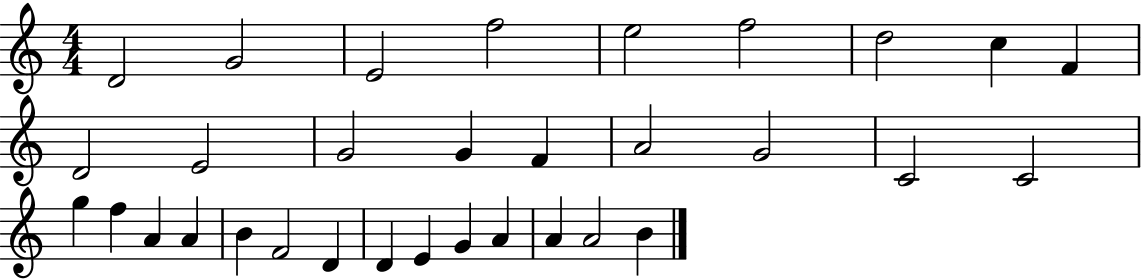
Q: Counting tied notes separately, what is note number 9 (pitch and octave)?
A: F4